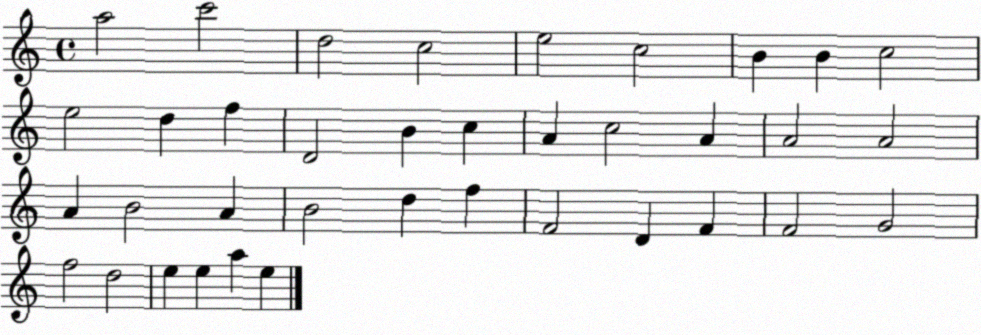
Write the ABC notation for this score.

X:1
T:
M:C
L:1/8
K:C
a4 c'4 | d4 c4 | e4 c4 | B2 B2 c4 |
e4 d2 f2 | D4 B2 c2 | A2 c4 A2 | A4 A4 |
A2 B4 A2 | B4 d2 f2 | F4 D2 F2 | F4 G4 |
f4 d4 | e2 e2 a2 e2 |]